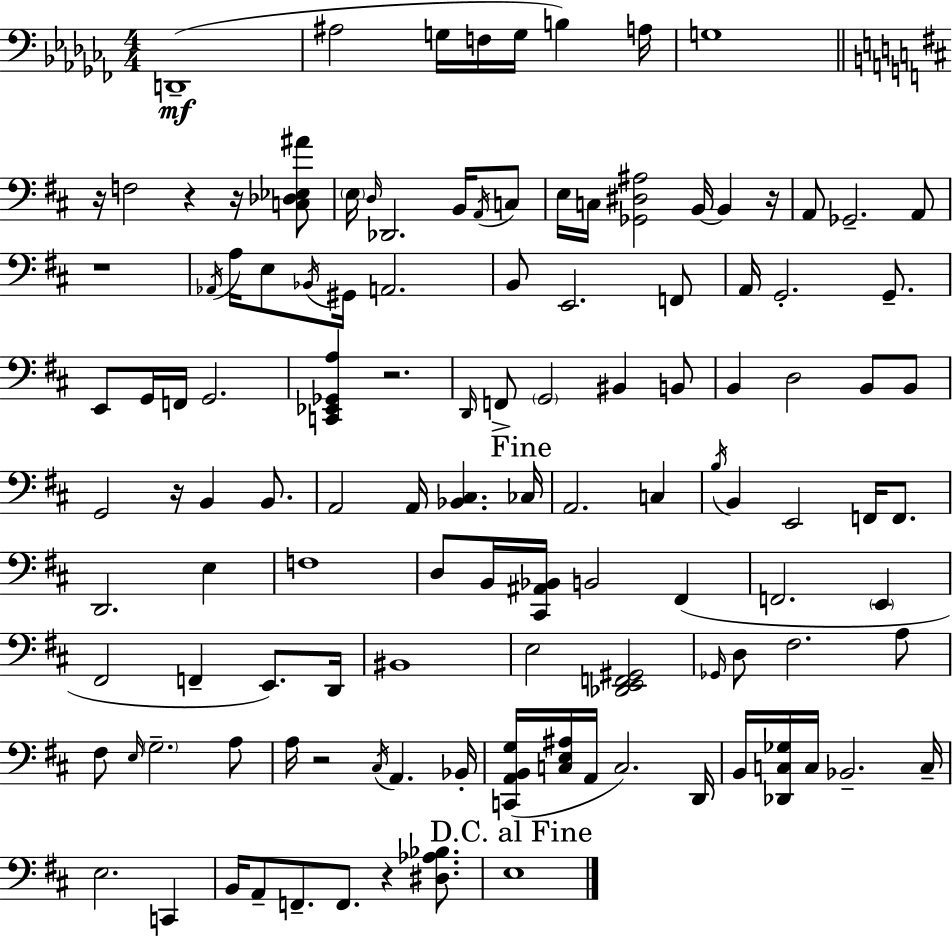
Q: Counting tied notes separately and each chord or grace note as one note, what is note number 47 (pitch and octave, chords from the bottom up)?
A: B2